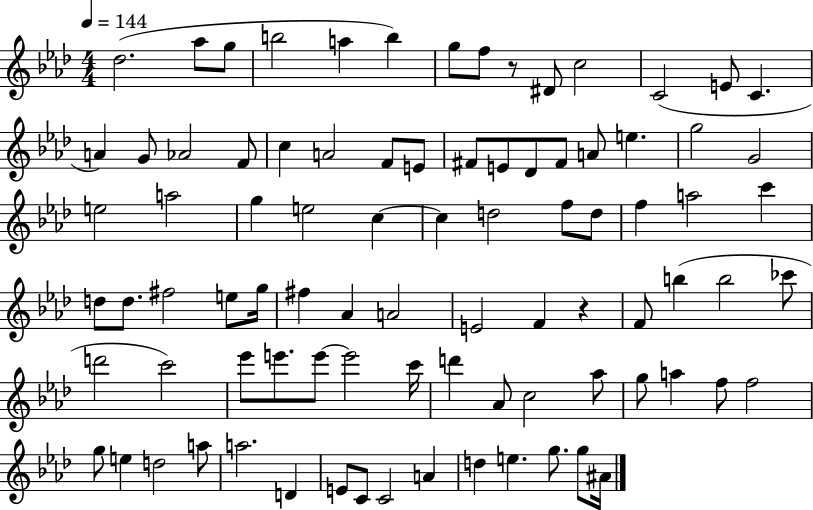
{
  \clef treble
  \numericTimeSignature
  \time 4/4
  \key aes \major
  \tempo 4 = 144
  des''2.( aes''8 g''8 | b''2 a''4 b''4) | g''8 f''8 r8 dis'8 c''2 | c'2( e'8 c'4. | \break a'4) g'8 aes'2 f'8 | c''4 a'2 f'8 e'8 | fis'8 e'8 des'8 fis'8 a'8 e''4. | g''2 g'2 | \break e''2 a''2 | g''4 e''2 c''4~ | c''4 d''2 f''8 d''8 | f''4 a''2 c'''4 | \break d''8 d''8. fis''2 e''8 g''16 | fis''4 aes'4 a'2 | e'2 f'4 r4 | f'8 b''4( b''2 ces'''8 | \break d'''2 c'''2) | ees'''8 e'''8. e'''8~ e'''2 c'''16 | d'''4 aes'8 c''2 aes''8 | g''8 a''4 f''8 f''2 | \break g''8 e''4 d''2 a''8 | a''2. d'4 | e'8 c'8 c'2 a'4 | d''4 e''4. g''8. g''8 ais'16 | \break \bar "|."
}